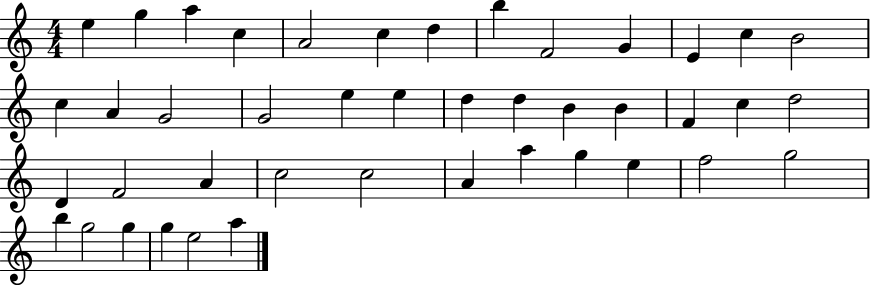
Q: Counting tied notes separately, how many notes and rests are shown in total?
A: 43